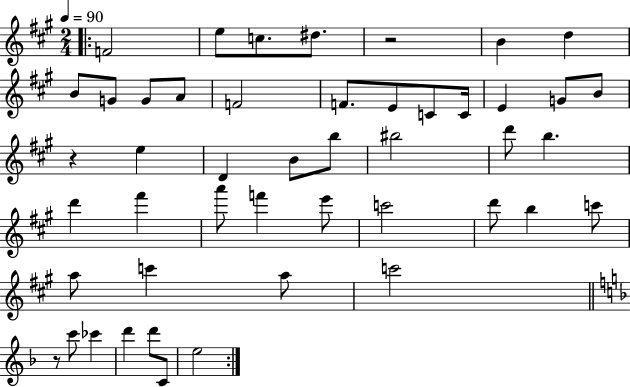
F4/h E5/e C5/e. D#5/e. R/h B4/q D5/q B4/e G4/e G4/e A4/e F4/h F4/e. E4/e C4/e C4/s E4/q G4/e B4/e R/q E5/q D4/q B4/e B5/e B#5/h D6/e B5/q. D6/q F#6/q A6/e F6/q E6/e C6/h D6/e B5/q C6/e A5/e C6/q A5/e C6/h R/e C6/e Cb6/q D6/q D6/e C4/e E5/h